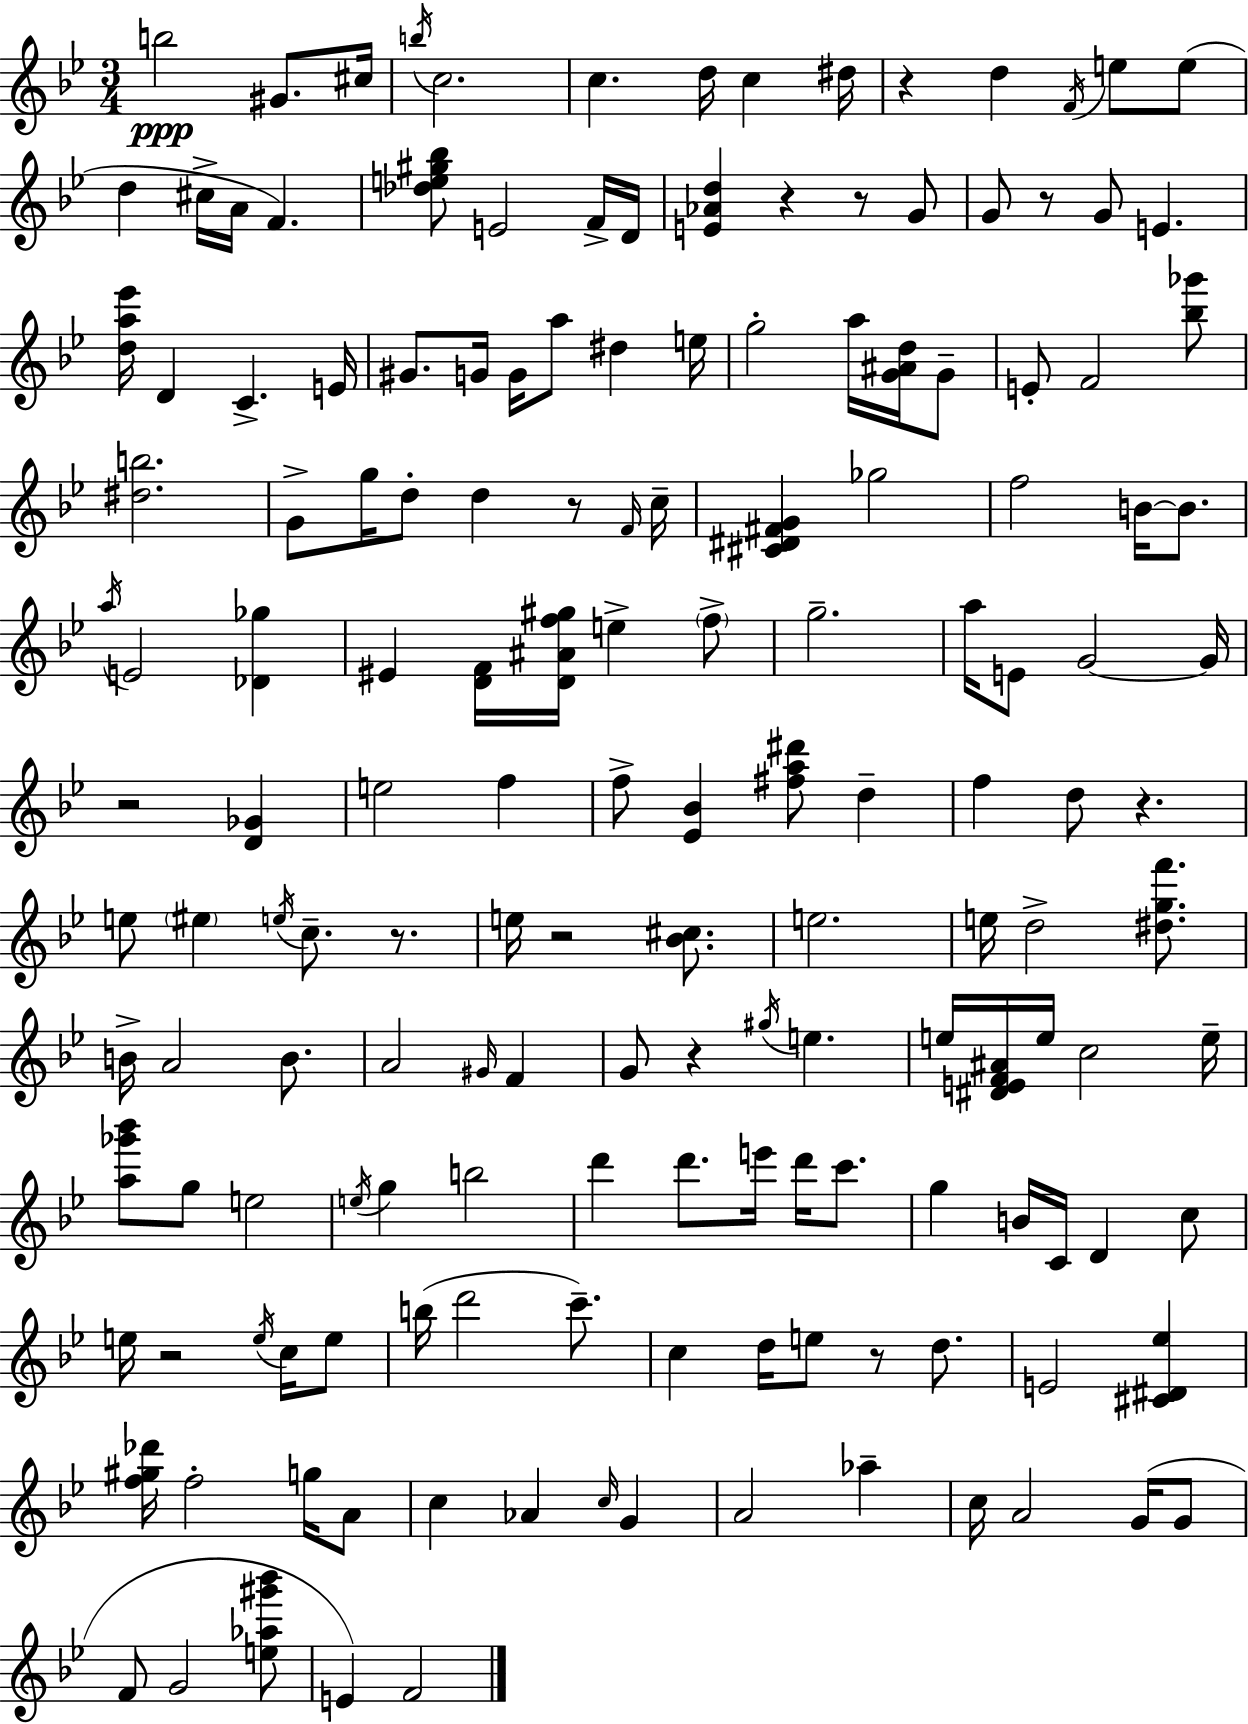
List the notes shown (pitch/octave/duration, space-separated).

B5/h G#4/e. C#5/s {B5/s} C5/h. C5/q. D5/s C5/q D#5/s R/q D5/q {F4/s} E5/e E5/e D5/q C#5/s A4/s F4/q. [Db5,E5,G#5,Bb5]/e E4/h F4/s D4/s [E4,Ab4,D5]/q R/q R/e G4/e G4/e R/e G4/e E4/q. [D5,A5,Eb6]/s D4/q C4/q. E4/s G#4/e. G4/s G4/s A5/e D#5/q E5/s G5/h A5/s [G4,A#4,D5]/s G4/e E4/e F4/h [Bb5,Gb6]/e [D#5,B5]/h. G4/e G5/s D5/e D5/q R/e {F4/s} C5/s [C#4,D#4,F#4,G4]/q Gb5/h F5/h B4/s B4/e. {A5/s} E4/h [Db4,Gb5]/q E#4/q [D4,F4]/s [D4,A#4,F5,G#5]/s E5/q F5/e G5/h. A5/s E4/e G4/h G4/s R/h [D4,Gb4]/q E5/h F5/q F5/e [Eb4,Bb4]/q [F#5,A5,D#6]/e D5/q F5/q D5/e R/q. E5/e E#5/q {E5/s} C5/e. R/e. E5/s R/h [Bb4,C#5]/e. E5/h. E5/s D5/h [D#5,G5,F6]/e. B4/s A4/h B4/e. A4/h {G#4/s} F4/q G4/e R/q {G#5/s} E5/q. E5/s [D#4,E4,F4,A#4]/s E5/s C5/h E5/s [A5,Gb6,Bb6]/e G5/e E5/h {E5/s} G5/q B5/h D6/q D6/e. E6/s D6/s C6/e. G5/q B4/s C4/s D4/q C5/e E5/s R/h {E5/s} C5/s E5/e B5/s D6/h C6/e. C5/q D5/s E5/e R/e D5/e. E4/h [C#4,D#4,Eb5]/q [F5,G#5,Db6]/s F5/h G5/s A4/e C5/q Ab4/q {C5/s} G4/q A4/h Ab5/q C5/s A4/h G4/s G4/e F4/e G4/h [E5,Ab5,G#6,Bb6]/e E4/q F4/h